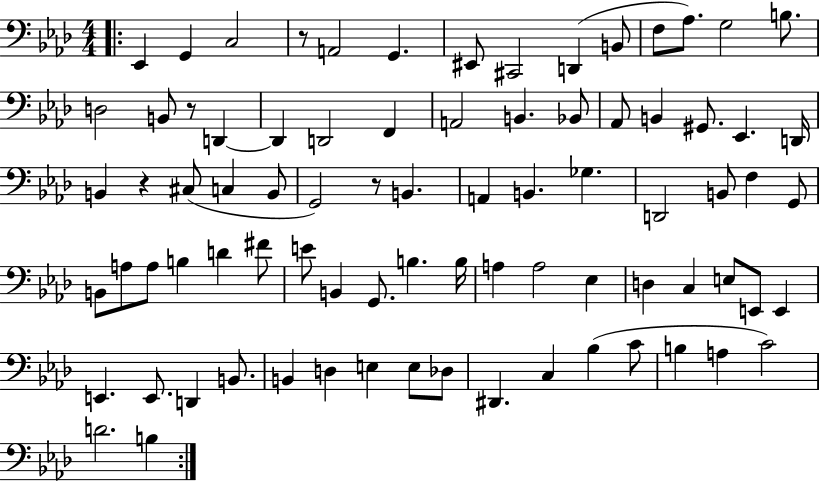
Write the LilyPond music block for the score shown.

{
  \clef bass
  \numericTimeSignature
  \time 4/4
  \key aes \major
  \repeat volta 2 { \bar ".|:" ees,4 g,4 c2 | r8 a,2 g,4. | eis,8 cis,2 d,4( b,8 | f8 aes8.) g2 b8. | \break d2 b,8 r8 d,4~ | d,4 d,2 f,4 | a,2 b,4. bes,8 | aes,8 b,4 gis,8. ees,4. d,16 | \break b,4 r4 cis8( c4 b,8 | g,2) r8 b,4. | a,4 b,4. ges4. | d,2 b,8 f4 g,8 | \break b,8 a8 a8 b4 d'4 fis'8 | e'8 b,4 g,8. b4. b16 | a4 a2 ees4 | d4 c4 e8 e,8 e,4 | \break e,4. e,8. d,4 b,8. | b,4 d4 e4 e8 des8 | dis,4. c4 bes4( c'8 | b4 a4 c'2) | \break d'2. b4 | }
}